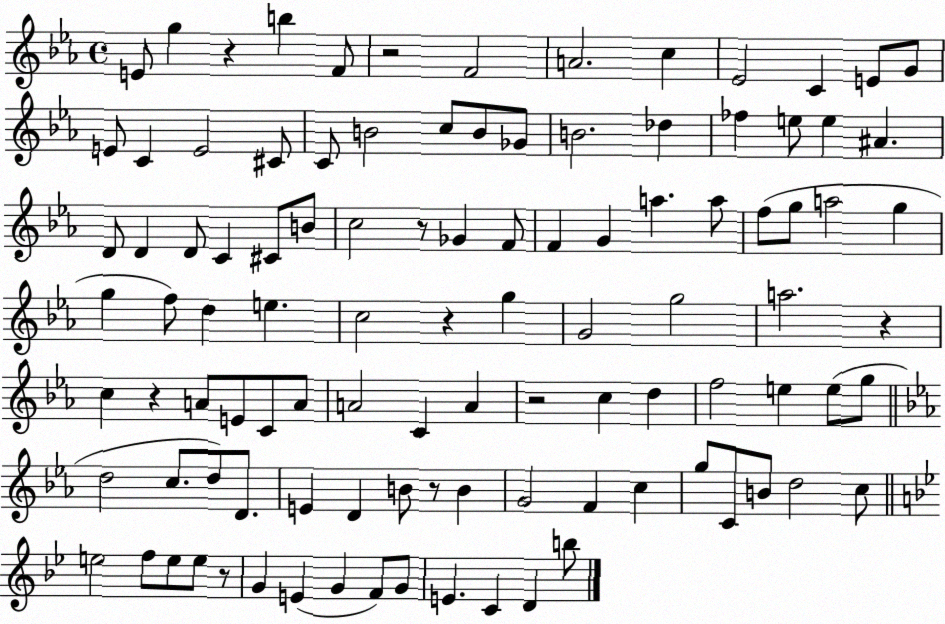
X:1
T:
M:C
L:1/8
K:Eb
=E g2 z2 =b2 F | z4 F4 | =A6 c2 | E4 C2 =E G |
=E C2 =E4 ^C | C =B4 c =B _G | =B6 _d2 | _f2 =e =e2 ^A3 |
D D2 D C2 ^C =B | c4 z _G2 F | F2 G2 =a3 =a | (f g =a4 g2 |
g2 f) d2 =e3 | c4 z2 g2 | G4 g4 | =a6 z2 |
c2 z2 =A =E C =A | =A4 C2 =A2 | z4 c2 d2 | f4 =e2 (=e g ||
K:Eb
d4 c3/2 d) D3/2 | =E2 D2 =B z =B2 | G4 F2 c2 | g C =B d4 c ||
K:Gm
=e4 f =e =e z | G2 (=E2 G2 F) G | =E3 C2 D2 =b |]